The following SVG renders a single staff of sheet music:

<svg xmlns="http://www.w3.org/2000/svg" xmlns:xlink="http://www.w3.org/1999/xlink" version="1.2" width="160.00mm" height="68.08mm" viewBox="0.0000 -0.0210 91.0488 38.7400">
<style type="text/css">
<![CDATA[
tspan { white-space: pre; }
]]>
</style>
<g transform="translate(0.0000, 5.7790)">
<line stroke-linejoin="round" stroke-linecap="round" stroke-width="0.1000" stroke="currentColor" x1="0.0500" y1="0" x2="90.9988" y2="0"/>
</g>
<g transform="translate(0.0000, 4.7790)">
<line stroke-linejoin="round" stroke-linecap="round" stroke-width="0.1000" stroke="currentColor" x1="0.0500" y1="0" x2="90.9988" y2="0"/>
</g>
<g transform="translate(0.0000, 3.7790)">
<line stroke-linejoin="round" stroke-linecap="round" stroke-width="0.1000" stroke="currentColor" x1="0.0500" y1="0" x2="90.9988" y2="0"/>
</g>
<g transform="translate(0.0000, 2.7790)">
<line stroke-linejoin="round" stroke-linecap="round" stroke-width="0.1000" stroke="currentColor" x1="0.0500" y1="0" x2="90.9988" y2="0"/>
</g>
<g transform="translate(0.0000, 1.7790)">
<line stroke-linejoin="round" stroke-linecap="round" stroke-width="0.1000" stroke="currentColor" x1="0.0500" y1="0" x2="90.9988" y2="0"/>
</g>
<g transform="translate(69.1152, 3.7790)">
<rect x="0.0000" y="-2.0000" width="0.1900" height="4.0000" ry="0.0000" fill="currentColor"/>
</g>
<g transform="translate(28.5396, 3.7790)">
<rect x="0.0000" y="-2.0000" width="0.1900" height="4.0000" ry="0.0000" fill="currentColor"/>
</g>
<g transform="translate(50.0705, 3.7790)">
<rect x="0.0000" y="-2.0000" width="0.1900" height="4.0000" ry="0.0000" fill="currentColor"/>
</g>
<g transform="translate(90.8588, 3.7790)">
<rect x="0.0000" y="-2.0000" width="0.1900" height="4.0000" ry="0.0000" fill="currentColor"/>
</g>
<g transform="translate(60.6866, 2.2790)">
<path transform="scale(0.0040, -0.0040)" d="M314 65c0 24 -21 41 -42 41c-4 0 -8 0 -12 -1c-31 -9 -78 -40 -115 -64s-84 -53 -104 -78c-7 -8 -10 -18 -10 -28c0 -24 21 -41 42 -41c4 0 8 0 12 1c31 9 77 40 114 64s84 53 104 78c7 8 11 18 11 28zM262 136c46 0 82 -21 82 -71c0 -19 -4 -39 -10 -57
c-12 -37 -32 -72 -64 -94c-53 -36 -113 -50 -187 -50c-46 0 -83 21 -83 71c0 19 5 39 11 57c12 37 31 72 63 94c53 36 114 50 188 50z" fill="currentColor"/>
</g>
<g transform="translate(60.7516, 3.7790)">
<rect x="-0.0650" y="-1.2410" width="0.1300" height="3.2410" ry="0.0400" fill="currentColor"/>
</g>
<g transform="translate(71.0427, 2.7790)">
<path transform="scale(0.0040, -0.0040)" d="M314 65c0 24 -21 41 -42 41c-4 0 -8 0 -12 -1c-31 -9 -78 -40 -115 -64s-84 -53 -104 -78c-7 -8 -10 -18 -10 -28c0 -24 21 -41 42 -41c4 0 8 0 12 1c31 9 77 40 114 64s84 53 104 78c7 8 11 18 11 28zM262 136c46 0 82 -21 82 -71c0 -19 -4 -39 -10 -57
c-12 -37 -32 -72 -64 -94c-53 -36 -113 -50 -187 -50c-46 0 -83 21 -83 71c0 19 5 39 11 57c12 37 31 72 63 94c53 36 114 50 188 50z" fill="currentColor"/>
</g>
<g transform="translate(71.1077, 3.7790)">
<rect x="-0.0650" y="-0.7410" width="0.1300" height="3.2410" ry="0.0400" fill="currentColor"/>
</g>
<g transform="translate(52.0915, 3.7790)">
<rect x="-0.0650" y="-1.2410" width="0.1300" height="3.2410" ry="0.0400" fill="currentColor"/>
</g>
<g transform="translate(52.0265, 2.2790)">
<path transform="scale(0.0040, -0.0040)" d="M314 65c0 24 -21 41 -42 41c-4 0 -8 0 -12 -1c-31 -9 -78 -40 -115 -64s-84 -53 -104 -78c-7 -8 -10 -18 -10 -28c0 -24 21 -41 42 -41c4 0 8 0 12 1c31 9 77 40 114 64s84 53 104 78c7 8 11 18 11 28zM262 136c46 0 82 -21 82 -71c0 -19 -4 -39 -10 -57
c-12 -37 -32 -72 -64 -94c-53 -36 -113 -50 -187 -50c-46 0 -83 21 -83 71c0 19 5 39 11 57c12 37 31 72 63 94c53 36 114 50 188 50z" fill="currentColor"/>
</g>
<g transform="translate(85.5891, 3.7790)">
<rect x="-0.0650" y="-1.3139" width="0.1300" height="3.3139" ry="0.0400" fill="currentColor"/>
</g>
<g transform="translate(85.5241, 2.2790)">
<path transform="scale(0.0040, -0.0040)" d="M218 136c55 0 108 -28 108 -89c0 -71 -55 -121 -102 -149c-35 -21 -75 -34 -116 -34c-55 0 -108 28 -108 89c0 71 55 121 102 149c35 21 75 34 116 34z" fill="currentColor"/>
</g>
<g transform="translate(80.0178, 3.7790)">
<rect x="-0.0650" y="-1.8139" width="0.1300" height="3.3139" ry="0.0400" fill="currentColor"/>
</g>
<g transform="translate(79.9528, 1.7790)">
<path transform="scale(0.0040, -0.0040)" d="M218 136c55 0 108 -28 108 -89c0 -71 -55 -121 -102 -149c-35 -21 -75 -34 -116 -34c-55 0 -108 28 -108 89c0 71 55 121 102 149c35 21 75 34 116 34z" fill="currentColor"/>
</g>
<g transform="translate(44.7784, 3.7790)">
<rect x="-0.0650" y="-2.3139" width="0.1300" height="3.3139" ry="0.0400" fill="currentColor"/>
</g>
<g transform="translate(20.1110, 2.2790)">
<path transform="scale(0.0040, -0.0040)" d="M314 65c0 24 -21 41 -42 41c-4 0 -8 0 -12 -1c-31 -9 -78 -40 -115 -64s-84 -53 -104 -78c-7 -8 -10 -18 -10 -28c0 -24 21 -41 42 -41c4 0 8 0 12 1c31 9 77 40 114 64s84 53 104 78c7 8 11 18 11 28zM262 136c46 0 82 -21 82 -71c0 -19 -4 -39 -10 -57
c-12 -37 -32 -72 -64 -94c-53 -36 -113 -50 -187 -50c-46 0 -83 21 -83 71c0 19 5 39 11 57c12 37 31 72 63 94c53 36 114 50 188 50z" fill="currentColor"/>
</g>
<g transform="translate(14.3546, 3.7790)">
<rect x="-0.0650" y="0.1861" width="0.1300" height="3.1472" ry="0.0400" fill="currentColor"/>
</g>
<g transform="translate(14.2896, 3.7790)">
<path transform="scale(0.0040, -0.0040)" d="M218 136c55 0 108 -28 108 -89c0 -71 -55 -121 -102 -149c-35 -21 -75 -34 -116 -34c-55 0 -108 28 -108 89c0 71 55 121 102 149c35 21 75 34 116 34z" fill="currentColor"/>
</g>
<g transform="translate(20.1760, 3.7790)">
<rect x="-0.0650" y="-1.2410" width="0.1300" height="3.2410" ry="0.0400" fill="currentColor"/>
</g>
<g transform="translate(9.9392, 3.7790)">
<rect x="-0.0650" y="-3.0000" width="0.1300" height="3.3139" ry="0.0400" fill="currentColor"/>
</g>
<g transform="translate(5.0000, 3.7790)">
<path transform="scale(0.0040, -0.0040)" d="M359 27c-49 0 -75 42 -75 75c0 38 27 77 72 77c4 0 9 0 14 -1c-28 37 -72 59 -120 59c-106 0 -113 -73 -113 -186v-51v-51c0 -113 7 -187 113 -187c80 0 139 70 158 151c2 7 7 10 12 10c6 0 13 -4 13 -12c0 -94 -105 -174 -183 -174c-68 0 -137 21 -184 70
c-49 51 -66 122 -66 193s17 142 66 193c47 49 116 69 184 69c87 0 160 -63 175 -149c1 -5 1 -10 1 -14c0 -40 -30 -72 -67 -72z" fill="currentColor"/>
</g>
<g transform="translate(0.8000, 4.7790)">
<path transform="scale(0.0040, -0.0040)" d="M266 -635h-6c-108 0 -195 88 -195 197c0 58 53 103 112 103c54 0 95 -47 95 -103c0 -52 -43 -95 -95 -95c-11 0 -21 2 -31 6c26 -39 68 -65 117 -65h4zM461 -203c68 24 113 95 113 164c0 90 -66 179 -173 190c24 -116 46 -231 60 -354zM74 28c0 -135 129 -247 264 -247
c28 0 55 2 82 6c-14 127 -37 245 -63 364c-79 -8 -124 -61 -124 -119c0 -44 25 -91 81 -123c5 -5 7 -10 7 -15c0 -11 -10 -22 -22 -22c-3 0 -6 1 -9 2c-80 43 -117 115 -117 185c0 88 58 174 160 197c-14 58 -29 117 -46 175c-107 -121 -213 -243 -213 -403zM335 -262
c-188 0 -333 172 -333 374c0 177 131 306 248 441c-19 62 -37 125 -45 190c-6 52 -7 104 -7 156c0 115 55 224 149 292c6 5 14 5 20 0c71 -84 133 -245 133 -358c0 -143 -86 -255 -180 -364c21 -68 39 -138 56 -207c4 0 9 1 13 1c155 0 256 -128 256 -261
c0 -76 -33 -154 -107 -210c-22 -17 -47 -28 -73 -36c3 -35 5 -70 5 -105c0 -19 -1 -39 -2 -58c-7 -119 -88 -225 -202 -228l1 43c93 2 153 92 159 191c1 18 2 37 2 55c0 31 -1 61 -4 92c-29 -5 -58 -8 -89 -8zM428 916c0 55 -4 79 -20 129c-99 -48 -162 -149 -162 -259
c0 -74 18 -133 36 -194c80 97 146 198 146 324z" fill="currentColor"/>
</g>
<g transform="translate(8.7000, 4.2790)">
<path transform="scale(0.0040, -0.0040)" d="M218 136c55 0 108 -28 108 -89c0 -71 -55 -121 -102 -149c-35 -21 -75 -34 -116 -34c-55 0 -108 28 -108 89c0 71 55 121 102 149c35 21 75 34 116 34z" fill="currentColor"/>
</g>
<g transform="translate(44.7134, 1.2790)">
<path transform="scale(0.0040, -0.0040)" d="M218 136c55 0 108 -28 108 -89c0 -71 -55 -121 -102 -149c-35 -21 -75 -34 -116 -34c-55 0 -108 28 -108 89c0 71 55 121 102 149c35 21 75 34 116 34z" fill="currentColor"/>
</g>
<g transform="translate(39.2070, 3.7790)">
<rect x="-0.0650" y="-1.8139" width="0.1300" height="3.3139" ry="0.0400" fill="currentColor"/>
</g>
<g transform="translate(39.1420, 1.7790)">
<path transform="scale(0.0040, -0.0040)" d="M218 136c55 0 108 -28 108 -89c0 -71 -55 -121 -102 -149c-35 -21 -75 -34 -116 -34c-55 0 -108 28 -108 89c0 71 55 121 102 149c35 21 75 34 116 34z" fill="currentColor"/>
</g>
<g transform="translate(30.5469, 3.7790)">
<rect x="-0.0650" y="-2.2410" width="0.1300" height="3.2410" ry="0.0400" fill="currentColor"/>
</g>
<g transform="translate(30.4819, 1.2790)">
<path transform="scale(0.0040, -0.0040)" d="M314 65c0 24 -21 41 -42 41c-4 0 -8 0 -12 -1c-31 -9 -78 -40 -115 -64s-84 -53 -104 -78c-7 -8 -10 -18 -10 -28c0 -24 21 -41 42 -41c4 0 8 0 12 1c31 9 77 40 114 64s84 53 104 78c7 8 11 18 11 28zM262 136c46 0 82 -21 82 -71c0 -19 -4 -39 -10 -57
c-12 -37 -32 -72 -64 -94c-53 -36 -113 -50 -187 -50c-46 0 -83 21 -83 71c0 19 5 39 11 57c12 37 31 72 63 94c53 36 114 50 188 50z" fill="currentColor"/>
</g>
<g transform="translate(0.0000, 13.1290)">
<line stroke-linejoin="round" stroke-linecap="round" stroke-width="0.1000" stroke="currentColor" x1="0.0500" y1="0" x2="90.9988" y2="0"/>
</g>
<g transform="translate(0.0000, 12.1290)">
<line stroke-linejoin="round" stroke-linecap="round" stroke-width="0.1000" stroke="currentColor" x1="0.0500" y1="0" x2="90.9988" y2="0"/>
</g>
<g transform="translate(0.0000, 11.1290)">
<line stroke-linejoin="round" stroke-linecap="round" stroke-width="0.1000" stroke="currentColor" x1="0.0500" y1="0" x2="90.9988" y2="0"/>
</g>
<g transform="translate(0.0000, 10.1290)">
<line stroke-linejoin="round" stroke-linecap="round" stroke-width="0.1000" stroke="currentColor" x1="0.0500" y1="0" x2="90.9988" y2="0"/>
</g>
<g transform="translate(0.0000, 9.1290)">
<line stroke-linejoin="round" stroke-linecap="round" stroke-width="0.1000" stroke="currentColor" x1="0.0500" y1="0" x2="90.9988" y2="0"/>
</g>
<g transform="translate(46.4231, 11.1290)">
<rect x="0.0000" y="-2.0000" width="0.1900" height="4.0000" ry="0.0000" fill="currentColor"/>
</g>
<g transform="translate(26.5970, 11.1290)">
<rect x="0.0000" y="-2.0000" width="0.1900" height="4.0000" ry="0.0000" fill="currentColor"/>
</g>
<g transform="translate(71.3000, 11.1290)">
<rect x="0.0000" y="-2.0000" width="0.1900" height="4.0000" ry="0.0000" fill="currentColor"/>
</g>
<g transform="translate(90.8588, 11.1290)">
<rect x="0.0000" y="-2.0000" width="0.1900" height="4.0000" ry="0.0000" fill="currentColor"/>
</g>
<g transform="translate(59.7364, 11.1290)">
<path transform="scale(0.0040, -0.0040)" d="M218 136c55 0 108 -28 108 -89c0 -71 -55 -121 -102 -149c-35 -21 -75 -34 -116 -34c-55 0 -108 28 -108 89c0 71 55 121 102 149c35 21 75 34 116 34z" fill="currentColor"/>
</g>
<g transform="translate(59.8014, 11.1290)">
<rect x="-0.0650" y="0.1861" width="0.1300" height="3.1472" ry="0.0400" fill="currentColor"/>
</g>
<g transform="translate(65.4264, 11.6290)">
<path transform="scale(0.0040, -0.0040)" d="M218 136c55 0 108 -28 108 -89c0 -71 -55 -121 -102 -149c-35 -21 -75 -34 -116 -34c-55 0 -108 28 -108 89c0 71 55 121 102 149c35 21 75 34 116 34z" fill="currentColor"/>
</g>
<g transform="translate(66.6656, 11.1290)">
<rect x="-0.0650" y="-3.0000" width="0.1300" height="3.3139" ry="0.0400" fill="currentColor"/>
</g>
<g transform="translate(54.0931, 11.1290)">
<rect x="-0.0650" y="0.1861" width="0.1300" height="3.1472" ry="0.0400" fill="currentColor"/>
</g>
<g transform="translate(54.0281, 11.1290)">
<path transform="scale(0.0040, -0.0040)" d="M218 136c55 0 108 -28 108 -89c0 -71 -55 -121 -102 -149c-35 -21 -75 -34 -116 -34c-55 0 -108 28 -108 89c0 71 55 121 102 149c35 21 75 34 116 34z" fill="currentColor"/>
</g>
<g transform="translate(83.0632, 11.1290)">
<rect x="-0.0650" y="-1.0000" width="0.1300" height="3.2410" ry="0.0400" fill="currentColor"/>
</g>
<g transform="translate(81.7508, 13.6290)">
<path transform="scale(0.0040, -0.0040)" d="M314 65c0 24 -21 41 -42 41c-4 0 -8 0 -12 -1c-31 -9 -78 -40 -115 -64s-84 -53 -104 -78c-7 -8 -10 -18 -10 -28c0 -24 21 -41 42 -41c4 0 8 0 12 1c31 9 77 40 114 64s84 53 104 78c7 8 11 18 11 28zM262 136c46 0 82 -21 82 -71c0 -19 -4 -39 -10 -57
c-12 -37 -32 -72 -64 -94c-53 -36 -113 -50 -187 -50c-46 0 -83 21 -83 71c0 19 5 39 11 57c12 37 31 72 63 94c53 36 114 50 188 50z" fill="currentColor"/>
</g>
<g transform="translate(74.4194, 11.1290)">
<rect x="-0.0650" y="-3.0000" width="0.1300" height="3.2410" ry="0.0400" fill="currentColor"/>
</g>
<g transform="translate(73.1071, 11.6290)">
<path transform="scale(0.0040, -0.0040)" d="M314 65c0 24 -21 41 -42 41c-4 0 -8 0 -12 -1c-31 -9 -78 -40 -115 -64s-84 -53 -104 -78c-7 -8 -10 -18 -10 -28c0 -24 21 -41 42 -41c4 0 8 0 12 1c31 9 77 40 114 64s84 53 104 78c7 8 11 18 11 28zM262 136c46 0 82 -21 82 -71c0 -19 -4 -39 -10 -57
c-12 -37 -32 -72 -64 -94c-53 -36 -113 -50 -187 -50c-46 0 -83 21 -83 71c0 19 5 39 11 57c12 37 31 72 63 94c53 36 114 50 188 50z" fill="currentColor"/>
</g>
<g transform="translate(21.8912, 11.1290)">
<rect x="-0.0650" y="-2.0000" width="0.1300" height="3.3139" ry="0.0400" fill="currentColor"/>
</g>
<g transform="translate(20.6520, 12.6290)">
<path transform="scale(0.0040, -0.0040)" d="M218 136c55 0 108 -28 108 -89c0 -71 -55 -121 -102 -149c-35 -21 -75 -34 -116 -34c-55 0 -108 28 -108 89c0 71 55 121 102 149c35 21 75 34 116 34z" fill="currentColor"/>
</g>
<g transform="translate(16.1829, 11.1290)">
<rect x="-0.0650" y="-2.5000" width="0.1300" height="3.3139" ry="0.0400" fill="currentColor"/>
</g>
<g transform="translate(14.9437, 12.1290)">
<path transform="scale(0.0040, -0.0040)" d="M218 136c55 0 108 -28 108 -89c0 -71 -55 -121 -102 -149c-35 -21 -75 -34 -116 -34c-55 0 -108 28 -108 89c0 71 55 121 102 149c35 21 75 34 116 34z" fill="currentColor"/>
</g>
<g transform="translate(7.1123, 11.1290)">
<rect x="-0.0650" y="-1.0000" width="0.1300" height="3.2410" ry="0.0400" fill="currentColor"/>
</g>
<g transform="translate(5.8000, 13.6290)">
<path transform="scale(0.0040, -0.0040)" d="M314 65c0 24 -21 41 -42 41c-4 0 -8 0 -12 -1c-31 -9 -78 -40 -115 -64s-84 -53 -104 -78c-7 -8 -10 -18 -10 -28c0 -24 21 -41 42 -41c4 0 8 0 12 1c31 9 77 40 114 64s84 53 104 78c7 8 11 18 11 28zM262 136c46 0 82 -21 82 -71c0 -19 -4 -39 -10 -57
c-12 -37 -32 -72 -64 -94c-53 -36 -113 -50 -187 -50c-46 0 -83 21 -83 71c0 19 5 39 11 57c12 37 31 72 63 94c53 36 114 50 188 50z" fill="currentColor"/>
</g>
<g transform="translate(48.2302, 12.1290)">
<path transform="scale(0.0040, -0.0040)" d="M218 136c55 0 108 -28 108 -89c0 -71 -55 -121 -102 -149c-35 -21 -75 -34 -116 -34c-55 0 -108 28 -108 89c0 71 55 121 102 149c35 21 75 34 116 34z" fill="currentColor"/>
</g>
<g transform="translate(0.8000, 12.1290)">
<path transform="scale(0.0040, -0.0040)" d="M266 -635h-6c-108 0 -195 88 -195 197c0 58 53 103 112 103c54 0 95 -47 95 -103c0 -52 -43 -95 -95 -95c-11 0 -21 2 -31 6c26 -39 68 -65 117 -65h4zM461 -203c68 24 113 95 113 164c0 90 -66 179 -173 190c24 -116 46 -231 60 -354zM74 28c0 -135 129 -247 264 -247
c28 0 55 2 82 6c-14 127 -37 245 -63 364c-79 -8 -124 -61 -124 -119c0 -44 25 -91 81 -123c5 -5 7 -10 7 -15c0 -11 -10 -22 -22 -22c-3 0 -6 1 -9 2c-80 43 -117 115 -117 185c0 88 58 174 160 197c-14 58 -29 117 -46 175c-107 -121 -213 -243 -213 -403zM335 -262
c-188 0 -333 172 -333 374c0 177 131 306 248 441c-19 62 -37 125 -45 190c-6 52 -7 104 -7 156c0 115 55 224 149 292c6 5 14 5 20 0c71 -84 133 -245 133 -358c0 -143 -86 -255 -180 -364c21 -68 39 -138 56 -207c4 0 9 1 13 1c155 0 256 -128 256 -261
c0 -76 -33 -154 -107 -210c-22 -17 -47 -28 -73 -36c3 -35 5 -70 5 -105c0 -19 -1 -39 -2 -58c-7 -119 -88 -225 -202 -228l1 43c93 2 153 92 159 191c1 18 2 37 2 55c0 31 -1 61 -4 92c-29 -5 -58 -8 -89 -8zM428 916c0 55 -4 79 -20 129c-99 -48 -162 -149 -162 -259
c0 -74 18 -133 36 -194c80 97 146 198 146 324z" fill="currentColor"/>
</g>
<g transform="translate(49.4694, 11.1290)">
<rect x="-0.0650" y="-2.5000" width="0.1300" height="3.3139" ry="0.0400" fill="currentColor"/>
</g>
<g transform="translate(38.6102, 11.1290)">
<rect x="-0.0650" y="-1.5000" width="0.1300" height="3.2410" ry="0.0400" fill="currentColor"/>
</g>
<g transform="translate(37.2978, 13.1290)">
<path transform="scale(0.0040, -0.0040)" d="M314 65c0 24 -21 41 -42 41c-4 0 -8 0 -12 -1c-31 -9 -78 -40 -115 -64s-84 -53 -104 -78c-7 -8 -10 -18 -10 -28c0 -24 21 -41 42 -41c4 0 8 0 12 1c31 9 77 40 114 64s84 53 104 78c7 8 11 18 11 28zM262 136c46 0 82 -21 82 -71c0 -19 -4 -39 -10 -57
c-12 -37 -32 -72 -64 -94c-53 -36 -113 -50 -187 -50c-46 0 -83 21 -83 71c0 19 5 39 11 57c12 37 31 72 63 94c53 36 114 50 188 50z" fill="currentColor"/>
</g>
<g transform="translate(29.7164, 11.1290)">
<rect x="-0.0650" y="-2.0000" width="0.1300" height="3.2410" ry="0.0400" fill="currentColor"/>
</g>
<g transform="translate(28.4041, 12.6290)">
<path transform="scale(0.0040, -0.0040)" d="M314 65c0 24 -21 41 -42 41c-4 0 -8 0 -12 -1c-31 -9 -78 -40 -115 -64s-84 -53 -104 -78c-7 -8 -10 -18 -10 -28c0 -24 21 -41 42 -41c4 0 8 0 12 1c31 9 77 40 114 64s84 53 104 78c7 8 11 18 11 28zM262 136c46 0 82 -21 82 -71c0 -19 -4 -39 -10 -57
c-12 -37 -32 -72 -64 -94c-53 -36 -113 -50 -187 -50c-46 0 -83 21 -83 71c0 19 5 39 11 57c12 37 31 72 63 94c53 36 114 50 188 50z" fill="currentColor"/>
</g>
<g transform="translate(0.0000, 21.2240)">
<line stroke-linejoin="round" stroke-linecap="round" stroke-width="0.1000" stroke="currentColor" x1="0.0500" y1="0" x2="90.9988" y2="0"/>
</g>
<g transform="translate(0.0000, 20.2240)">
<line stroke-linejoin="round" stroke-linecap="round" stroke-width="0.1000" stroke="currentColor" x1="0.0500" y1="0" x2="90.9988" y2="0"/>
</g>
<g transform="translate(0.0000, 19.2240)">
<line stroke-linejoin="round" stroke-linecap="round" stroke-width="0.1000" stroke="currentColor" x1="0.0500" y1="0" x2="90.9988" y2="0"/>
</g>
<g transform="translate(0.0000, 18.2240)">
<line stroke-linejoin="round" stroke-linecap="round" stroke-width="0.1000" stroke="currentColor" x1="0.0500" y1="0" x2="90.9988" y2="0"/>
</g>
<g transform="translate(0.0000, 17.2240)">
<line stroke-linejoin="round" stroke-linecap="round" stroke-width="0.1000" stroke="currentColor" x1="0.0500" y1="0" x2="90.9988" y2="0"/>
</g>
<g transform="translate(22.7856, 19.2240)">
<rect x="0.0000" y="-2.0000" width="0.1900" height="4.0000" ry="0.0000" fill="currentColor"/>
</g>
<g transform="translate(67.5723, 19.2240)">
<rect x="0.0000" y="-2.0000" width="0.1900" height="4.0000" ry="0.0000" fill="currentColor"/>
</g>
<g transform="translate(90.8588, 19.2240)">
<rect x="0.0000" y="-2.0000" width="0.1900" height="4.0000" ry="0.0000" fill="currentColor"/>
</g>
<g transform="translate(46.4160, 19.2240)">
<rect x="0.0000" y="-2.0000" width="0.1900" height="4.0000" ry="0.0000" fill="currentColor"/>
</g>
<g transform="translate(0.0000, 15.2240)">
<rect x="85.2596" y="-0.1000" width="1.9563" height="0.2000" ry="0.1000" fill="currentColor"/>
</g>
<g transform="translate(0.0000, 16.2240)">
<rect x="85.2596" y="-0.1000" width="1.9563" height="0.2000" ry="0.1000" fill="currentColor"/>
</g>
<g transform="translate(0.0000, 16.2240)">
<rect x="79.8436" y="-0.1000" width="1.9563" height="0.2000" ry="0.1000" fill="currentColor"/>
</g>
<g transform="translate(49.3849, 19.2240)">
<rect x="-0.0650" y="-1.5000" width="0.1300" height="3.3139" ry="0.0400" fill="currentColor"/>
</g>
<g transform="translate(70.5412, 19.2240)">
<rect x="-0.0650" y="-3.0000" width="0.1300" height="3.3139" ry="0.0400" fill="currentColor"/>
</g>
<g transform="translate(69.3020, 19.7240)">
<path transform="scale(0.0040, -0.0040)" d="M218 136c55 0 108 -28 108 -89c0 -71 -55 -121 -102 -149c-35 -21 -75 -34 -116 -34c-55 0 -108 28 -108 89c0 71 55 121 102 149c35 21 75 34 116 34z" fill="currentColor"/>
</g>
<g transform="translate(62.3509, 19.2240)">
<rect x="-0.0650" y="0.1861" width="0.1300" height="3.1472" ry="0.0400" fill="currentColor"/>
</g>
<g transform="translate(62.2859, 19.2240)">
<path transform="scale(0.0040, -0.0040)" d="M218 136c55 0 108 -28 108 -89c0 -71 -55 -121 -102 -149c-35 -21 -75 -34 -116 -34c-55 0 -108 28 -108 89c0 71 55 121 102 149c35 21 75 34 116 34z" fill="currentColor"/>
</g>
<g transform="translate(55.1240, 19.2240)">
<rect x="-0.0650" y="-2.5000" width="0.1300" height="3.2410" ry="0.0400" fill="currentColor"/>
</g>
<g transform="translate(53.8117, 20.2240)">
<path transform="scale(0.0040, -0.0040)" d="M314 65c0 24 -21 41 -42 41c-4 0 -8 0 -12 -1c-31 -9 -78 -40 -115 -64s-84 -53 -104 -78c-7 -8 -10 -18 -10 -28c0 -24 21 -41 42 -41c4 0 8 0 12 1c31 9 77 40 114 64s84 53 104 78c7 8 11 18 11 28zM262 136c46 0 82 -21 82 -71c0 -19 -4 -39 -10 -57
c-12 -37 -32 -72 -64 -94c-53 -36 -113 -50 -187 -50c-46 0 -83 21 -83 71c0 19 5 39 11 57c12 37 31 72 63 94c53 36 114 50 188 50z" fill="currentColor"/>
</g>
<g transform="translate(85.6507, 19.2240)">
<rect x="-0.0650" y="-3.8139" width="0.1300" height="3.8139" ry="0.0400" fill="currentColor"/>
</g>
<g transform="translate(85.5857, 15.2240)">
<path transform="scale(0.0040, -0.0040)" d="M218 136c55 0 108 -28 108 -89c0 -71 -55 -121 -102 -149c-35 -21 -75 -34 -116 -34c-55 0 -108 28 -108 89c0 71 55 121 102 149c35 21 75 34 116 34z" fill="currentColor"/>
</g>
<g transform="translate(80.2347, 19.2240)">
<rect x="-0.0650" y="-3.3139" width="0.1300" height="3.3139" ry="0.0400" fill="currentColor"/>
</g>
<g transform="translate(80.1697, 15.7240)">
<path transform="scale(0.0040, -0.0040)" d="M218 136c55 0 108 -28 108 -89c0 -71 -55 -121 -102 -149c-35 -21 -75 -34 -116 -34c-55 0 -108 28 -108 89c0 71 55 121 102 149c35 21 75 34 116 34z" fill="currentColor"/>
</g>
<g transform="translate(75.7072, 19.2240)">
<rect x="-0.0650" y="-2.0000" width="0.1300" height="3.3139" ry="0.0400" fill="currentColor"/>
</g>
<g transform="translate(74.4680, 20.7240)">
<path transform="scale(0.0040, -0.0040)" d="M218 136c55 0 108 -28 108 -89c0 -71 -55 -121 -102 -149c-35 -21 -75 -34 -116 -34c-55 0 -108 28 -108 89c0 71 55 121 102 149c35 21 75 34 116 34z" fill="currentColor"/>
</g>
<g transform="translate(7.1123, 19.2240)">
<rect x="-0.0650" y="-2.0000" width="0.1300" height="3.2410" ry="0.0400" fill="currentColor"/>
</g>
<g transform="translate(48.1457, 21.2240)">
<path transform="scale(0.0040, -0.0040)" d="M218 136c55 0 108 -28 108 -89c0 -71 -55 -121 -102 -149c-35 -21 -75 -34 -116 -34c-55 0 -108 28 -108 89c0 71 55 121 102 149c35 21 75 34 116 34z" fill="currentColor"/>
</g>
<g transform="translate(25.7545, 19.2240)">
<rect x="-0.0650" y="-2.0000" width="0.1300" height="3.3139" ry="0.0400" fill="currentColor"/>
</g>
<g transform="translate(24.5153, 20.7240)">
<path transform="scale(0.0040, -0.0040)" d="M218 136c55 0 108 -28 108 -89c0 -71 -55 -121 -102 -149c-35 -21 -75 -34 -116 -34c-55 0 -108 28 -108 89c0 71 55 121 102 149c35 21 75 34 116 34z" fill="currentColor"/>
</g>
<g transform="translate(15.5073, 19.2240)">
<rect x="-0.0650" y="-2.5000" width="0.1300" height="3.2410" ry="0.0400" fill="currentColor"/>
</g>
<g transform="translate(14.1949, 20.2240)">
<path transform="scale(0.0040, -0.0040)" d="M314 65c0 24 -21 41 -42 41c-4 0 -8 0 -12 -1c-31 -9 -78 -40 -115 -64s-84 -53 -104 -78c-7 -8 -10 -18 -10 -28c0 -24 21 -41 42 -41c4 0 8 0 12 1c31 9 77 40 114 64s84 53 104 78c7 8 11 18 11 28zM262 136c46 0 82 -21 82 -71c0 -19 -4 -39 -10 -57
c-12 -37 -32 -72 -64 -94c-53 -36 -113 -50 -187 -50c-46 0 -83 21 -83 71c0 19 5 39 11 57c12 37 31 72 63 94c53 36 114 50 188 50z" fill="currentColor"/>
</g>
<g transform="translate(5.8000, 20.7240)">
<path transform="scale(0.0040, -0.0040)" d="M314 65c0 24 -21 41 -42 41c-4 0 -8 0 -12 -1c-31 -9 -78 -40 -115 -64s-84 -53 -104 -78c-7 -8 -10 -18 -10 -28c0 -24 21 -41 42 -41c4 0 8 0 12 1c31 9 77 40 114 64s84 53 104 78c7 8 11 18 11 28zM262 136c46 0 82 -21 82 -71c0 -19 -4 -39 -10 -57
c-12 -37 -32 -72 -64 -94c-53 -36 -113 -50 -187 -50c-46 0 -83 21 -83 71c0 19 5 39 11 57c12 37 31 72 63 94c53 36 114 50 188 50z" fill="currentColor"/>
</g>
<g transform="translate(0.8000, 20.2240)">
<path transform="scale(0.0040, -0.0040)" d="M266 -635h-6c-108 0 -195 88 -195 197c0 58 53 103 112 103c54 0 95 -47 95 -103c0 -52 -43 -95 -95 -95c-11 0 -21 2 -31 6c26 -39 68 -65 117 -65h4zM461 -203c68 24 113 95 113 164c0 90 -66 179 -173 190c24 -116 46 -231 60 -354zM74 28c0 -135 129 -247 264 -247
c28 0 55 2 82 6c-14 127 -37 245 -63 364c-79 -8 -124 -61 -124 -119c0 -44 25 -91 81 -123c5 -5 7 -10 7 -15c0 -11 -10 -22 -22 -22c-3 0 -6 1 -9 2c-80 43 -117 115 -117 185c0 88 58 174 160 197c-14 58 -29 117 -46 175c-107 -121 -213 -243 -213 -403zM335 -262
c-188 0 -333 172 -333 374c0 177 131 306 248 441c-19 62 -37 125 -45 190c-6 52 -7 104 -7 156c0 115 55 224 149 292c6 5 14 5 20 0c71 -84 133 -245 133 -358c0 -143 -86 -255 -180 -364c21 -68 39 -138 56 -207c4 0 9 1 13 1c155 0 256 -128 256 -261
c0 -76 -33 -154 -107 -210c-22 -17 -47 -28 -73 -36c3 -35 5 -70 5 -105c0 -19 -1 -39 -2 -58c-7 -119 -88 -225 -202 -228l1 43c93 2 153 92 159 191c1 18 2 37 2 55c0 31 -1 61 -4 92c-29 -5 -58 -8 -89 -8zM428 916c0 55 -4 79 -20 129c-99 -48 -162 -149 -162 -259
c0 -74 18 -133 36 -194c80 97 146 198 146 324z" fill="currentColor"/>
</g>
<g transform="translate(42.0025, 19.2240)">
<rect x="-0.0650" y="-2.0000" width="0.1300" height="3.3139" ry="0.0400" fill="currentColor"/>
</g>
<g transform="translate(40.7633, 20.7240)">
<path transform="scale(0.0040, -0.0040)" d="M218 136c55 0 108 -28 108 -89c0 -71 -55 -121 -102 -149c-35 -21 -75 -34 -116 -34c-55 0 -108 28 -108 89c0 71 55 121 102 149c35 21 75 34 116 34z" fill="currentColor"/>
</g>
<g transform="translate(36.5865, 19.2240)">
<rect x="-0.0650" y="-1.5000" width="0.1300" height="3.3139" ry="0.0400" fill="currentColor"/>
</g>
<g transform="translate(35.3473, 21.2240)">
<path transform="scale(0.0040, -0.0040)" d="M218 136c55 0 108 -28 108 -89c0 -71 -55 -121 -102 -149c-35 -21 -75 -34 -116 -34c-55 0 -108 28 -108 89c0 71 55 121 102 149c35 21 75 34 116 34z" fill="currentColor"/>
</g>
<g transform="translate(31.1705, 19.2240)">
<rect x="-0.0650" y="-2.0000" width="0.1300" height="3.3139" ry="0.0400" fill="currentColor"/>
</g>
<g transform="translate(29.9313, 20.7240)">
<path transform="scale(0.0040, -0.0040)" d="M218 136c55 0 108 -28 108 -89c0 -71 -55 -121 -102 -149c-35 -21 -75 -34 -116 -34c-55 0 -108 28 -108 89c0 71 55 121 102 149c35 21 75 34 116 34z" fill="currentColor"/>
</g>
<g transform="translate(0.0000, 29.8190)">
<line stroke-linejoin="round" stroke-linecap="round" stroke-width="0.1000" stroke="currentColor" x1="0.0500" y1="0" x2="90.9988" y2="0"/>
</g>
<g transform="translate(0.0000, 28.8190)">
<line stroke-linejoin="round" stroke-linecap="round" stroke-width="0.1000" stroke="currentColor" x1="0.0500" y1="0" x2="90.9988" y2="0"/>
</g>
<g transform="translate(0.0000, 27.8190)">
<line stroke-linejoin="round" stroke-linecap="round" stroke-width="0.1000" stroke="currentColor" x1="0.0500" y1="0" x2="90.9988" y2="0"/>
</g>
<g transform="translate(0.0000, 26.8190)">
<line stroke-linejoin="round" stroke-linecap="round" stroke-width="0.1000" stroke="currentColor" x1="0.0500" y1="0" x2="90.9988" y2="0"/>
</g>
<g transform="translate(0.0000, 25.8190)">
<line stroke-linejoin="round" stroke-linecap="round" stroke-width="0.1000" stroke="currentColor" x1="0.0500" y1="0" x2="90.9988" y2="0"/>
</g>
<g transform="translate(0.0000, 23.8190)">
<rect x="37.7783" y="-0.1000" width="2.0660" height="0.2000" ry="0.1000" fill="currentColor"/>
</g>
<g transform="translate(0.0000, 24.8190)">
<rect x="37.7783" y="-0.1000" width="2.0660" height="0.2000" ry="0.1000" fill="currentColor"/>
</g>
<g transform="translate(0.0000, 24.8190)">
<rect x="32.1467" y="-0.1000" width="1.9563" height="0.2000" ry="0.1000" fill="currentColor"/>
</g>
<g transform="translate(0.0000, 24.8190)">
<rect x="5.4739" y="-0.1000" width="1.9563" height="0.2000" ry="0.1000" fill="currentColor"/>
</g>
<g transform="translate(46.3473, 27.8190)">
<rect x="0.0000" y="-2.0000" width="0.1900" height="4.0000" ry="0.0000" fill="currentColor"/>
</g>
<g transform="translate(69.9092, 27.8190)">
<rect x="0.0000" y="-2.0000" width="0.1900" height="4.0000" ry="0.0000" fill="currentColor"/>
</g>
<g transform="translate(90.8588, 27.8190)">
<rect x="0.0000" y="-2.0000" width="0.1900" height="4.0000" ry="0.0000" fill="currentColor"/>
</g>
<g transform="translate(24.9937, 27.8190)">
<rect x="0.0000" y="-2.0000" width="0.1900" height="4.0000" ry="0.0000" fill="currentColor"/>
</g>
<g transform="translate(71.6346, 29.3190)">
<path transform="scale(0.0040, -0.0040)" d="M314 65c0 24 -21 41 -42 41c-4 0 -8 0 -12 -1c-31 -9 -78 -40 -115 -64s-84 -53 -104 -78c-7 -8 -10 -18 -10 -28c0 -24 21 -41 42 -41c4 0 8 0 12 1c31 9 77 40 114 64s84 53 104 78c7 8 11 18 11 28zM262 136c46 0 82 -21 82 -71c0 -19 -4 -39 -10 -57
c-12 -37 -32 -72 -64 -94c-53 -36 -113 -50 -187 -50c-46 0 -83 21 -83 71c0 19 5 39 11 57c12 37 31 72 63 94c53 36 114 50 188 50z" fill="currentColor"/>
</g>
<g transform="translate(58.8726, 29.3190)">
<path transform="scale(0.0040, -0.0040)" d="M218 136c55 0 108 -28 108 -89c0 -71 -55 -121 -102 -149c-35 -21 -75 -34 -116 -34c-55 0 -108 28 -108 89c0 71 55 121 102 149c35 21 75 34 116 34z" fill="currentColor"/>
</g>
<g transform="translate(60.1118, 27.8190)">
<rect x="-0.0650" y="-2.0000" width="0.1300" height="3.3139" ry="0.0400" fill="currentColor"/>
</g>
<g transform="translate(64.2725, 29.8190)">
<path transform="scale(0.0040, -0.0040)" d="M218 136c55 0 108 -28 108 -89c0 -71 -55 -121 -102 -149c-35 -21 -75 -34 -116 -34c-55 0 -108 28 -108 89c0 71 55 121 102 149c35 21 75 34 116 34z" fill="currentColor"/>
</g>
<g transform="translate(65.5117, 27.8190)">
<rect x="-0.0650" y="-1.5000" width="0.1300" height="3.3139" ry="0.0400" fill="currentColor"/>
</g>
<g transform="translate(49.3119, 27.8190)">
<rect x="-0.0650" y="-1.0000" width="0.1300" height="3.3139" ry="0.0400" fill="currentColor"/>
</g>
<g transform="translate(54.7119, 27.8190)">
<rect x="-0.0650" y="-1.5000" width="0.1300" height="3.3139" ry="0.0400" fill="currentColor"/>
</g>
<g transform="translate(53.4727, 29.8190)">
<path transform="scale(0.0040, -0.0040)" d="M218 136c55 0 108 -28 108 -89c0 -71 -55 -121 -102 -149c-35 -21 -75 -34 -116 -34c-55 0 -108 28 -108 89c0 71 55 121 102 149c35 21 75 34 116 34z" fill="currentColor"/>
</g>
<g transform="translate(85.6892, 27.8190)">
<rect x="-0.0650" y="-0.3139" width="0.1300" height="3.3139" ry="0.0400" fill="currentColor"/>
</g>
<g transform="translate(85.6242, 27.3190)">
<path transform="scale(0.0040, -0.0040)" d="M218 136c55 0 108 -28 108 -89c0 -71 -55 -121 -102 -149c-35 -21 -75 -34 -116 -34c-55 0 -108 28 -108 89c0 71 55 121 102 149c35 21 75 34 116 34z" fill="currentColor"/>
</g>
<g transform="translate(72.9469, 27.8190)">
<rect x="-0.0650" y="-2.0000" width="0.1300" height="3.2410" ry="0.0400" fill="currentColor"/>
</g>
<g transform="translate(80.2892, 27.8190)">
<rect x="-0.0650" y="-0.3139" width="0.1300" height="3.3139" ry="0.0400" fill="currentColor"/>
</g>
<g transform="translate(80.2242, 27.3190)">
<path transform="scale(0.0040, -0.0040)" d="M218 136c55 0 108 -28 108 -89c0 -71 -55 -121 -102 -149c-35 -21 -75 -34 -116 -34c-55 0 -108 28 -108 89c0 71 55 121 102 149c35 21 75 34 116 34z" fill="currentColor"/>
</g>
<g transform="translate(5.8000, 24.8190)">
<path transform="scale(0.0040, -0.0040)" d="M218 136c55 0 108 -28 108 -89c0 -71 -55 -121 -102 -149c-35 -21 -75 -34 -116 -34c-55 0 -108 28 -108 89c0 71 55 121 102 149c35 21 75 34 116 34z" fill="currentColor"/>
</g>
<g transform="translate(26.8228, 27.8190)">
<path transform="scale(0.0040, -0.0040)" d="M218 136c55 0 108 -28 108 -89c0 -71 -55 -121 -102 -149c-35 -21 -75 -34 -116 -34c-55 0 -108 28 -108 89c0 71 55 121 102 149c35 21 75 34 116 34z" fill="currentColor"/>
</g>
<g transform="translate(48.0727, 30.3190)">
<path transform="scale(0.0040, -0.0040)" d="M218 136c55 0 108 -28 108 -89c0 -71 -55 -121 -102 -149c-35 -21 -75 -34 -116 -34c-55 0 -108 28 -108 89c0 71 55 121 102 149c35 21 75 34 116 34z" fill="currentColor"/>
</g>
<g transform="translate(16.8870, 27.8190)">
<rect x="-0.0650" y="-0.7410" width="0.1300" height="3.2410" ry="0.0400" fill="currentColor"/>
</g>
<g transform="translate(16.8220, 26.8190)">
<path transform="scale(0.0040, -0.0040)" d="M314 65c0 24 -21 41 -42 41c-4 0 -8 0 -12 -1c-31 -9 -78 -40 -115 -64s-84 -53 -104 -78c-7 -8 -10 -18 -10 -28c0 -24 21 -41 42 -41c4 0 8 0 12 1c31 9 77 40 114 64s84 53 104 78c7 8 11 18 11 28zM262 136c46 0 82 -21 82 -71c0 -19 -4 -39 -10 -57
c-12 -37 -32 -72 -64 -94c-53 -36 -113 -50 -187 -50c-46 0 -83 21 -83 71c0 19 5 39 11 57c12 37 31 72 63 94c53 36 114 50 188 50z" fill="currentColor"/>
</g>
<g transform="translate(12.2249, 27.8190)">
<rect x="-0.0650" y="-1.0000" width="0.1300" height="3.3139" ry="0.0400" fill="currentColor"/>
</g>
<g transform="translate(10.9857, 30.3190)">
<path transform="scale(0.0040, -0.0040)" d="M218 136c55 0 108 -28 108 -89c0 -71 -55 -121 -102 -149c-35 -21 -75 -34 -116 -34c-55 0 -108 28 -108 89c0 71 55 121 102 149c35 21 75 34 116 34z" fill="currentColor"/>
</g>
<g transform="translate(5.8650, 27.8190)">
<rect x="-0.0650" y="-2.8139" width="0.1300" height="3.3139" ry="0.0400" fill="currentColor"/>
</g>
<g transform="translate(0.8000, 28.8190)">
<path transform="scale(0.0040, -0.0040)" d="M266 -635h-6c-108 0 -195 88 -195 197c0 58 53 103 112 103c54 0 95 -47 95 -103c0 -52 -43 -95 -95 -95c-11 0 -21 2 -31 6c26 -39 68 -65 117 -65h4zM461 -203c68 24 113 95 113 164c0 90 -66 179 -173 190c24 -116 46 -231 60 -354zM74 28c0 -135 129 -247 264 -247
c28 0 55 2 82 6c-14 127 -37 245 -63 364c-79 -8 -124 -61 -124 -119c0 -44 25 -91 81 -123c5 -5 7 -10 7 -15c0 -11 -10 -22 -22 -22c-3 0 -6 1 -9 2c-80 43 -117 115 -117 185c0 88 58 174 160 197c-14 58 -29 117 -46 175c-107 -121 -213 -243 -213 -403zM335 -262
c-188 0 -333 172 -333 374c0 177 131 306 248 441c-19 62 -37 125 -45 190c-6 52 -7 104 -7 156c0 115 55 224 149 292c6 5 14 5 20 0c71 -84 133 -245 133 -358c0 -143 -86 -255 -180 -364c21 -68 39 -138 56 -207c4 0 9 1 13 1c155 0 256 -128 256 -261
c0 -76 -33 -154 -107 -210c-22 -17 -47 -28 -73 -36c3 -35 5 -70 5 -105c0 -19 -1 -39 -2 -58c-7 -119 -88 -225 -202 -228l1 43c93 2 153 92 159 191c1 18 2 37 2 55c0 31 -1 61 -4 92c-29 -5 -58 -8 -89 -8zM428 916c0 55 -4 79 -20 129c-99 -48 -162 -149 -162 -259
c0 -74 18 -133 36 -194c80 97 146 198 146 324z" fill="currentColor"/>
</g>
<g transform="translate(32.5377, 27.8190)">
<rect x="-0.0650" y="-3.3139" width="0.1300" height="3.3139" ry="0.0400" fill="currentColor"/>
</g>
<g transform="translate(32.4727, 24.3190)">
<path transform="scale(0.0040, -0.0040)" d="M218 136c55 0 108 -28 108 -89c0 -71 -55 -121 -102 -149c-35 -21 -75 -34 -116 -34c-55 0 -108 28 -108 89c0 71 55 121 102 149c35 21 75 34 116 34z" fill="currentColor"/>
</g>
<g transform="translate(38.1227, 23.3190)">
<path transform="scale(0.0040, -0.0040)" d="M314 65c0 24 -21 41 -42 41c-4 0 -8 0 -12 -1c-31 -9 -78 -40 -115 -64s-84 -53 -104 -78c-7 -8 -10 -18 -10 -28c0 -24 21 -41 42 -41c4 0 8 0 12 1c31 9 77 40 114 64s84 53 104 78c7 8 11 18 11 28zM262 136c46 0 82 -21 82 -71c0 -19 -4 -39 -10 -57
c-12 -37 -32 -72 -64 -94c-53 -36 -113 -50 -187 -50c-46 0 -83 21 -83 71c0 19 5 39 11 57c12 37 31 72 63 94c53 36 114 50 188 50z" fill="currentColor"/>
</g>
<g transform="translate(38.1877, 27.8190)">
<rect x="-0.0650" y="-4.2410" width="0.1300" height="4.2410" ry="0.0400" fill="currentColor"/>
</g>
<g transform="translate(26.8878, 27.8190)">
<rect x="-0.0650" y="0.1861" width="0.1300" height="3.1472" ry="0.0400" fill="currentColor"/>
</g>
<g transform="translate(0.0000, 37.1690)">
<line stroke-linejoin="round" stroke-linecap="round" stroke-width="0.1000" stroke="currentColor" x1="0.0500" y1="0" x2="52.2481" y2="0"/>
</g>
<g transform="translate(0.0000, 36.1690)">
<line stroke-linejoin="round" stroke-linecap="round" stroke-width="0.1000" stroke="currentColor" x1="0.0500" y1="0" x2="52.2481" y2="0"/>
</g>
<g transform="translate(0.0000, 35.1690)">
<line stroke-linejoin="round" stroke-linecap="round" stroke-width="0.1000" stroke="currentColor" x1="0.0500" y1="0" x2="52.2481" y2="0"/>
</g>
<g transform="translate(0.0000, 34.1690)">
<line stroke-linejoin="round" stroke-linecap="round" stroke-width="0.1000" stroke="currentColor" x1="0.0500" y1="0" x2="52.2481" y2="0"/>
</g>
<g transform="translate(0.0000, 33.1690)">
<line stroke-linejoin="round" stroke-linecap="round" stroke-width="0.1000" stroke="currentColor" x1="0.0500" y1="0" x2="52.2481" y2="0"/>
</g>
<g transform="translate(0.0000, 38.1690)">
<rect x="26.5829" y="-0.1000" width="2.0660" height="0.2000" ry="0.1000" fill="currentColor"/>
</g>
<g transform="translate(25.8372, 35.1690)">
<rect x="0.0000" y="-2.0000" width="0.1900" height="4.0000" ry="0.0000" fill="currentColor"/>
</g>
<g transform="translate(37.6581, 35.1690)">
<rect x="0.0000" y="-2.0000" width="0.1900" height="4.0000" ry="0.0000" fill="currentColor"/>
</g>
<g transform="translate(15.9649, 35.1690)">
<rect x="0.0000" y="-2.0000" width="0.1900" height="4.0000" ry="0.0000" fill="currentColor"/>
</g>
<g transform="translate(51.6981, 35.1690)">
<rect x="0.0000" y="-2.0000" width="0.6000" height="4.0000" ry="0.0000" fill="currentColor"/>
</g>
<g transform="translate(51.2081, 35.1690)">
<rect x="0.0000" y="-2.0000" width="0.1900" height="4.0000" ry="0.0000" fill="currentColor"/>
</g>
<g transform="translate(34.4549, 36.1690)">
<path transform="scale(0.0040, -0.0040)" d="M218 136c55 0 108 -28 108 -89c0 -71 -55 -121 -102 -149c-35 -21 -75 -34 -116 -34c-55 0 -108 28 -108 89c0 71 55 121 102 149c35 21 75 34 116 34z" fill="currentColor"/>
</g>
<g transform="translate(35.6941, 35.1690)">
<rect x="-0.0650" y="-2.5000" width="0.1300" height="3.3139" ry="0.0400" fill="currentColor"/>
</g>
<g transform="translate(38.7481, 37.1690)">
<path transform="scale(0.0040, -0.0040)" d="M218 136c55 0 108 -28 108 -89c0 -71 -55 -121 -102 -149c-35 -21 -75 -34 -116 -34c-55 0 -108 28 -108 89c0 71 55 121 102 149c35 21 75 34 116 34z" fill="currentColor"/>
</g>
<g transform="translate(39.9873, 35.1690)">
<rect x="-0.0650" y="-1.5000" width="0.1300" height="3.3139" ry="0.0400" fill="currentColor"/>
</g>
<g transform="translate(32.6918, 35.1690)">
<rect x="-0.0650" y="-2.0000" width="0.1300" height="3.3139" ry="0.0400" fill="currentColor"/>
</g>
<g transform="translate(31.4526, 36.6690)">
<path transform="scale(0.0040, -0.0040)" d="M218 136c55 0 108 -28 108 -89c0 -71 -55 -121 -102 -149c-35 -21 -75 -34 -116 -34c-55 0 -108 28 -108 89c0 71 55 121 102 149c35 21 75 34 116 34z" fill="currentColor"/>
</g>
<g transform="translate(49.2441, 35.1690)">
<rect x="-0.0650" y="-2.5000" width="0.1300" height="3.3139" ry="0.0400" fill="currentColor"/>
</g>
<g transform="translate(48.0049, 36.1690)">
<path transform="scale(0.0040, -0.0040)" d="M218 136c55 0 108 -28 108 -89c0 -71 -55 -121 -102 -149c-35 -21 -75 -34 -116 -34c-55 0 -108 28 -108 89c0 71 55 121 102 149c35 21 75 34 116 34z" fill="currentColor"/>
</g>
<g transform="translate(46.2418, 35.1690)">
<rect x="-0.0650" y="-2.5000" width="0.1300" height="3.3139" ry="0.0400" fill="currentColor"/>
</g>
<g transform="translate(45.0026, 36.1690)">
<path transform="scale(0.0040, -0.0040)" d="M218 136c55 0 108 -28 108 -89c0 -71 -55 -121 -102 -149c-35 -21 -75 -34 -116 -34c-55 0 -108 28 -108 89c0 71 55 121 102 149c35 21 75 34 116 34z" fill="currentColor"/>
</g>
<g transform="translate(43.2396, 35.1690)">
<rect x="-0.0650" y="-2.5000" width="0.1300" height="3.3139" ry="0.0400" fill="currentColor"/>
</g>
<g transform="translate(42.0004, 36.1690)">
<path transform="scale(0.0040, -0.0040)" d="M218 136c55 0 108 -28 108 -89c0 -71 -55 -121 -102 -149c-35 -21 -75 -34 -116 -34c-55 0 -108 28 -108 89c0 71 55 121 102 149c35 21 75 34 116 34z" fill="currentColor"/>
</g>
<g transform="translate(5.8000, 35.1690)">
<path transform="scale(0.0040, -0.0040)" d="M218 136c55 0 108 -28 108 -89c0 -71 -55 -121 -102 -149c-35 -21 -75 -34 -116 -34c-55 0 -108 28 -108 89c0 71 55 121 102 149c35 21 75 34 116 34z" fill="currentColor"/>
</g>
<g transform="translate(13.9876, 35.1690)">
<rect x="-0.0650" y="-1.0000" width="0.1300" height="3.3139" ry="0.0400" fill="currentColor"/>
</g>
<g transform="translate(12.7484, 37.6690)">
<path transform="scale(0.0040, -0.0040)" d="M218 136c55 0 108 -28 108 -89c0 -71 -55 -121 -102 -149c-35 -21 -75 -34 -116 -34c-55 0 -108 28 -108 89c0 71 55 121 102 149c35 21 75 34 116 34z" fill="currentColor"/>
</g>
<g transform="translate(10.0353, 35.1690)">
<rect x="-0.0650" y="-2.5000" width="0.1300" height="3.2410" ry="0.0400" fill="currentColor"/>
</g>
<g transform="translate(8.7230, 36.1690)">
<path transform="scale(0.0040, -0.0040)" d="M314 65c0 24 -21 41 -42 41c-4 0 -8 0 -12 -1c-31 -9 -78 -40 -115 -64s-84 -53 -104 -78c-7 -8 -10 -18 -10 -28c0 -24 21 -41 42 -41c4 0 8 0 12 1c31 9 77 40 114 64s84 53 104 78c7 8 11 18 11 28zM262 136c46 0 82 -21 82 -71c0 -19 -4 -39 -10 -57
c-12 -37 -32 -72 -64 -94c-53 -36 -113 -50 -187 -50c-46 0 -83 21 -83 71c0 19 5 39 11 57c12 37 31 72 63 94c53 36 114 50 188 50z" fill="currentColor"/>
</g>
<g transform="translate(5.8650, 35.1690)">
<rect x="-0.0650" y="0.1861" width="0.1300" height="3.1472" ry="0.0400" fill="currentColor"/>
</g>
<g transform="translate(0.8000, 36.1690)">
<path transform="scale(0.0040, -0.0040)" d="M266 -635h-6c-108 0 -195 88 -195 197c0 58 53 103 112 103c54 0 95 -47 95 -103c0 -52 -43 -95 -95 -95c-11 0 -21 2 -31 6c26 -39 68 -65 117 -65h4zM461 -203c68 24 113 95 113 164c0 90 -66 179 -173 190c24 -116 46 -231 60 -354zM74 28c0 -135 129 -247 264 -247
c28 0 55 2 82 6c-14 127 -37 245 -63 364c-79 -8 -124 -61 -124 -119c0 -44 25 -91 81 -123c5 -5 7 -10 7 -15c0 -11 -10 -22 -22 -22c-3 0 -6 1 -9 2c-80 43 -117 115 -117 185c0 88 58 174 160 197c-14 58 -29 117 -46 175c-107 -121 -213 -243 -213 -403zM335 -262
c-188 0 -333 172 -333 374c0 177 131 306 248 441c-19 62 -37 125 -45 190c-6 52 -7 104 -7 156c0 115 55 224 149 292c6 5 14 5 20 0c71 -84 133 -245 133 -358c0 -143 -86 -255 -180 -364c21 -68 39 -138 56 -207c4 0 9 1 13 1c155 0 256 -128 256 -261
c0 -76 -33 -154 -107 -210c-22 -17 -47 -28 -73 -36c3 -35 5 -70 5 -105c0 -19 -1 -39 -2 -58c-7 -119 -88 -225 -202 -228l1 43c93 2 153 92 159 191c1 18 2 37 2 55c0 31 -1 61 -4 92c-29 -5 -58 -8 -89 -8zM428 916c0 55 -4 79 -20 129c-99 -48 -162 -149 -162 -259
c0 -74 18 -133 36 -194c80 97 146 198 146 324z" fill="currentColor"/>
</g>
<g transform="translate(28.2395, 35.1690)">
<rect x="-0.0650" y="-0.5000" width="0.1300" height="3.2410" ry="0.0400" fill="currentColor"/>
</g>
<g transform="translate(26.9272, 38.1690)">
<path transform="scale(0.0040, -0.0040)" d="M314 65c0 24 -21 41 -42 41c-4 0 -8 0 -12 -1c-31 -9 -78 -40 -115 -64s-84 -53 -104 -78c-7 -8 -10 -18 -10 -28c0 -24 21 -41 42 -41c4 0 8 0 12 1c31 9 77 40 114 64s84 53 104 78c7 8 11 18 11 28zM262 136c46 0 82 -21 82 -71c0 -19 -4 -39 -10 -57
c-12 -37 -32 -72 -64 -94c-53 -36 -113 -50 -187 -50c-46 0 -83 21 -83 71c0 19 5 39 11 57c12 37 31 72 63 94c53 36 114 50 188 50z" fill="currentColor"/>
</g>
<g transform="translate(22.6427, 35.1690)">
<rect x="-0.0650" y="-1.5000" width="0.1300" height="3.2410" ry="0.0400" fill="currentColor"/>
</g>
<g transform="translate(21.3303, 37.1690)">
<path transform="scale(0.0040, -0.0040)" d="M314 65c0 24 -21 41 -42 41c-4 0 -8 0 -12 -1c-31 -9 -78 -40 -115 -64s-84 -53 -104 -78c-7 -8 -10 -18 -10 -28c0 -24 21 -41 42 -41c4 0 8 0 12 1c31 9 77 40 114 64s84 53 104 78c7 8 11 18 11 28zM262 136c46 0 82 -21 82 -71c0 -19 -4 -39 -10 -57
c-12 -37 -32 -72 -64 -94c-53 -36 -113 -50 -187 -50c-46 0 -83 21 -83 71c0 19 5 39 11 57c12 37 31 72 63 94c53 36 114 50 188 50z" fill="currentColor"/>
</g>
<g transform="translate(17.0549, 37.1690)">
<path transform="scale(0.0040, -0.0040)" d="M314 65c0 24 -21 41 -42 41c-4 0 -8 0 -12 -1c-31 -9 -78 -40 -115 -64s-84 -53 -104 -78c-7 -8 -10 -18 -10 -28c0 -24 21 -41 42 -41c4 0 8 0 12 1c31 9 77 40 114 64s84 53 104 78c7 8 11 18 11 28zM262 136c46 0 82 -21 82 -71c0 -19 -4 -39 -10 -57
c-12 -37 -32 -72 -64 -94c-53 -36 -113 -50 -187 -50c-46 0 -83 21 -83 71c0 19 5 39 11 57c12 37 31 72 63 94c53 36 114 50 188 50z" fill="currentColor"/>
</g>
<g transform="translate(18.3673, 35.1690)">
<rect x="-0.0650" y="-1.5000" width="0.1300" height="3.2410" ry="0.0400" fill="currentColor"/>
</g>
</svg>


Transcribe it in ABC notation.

X:1
T:
M:C
L:1/8
K:C
A2 B2 e4 | g4 f2 g2 | e4 e4 | d4 f2 e2 |
D4 G2 F2 | F4 E4 | G2 B2 B2 A2 | A4 D4 |
F4 G4 | F2 F2 E2 F2 | E2 G4 B2 | A2 F2 b2 c'2 |
a2 D2 d4 | B2 b2 d'4 | D2 E2 F2 E2 | F4 c2 c2 |
B2 G4 D2 | E4 E4 | C4 F2 G2 | E2 G2 G2 G2 |]